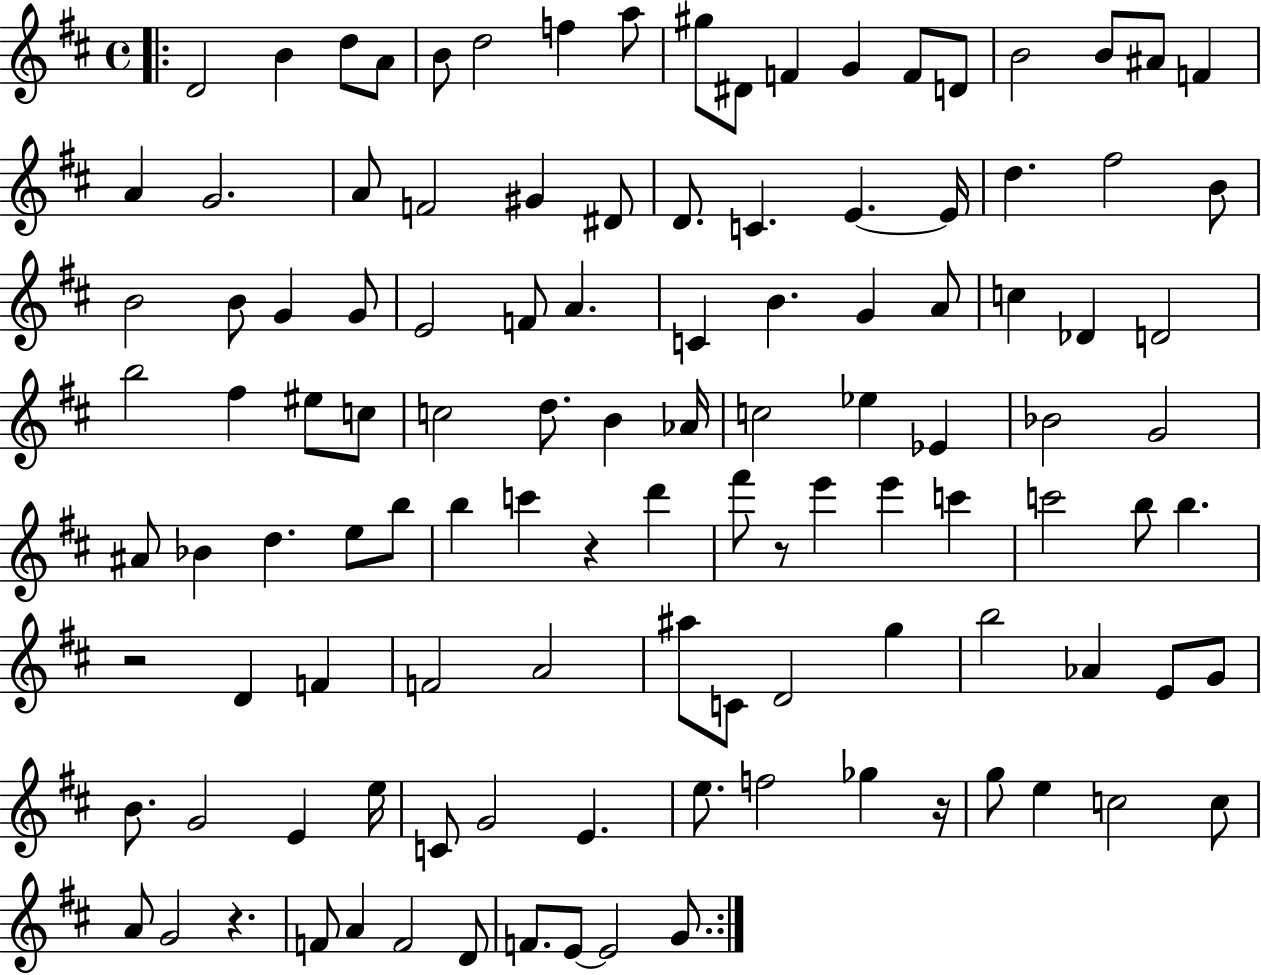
D4/h B4/q D5/e A4/e B4/e D5/h F5/q A5/e G#5/e D#4/e F4/q G4/q F4/e D4/e B4/h B4/e A#4/e F4/q A4/q G4/h. A4/e F4/h G#4/q D#4/e D4/e. C4/q. E4/q. E4/s D5/q. F#5/h B4/e B4/h B4/e G4/q G4/e E4/h F4/e A4/q. C4/q B4/q. G4/q A4/e C5/q Db4/q D4/h B5/h F#5/q E#5/e C5/e C5/h D5/e. B4/q Ab4/s C5/h Eb5/q Eb4/q Bb4/h G4/h A#4/e Bb4/q D5/q. E5/e B5/e B5/q C6/q R/q D6/q F#6/e R/e E6/q E6/q C6/q C6/h B5/e B5/q. R/h D4/q F4/q F4/h A4/h A#5/e C4/e D4/h G5/q B5/h Ab4/q E4/e G4/e B4/e. G4/h E4/q E5/s C4/e G4/h E4/q. E5/e. F5/h Gb5/q R/s G5/e E5/q C5/h C5/e A4/e G4/h R/q. F4/e A4/q F4/h D4/e F4/e. E4/e E4/h G4/e.